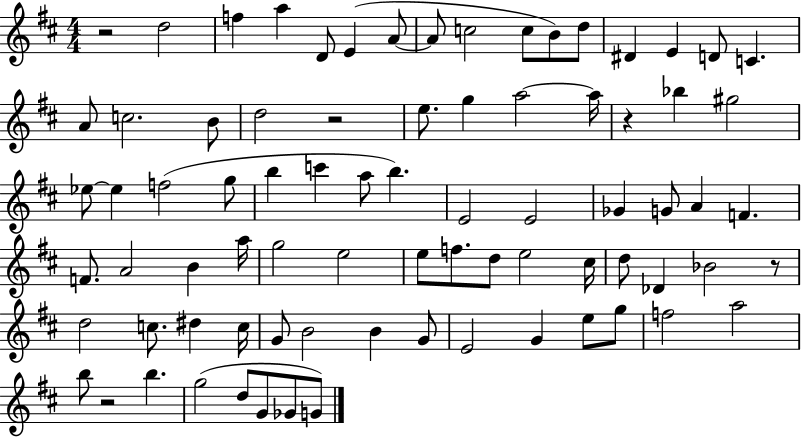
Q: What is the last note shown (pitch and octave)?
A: G4